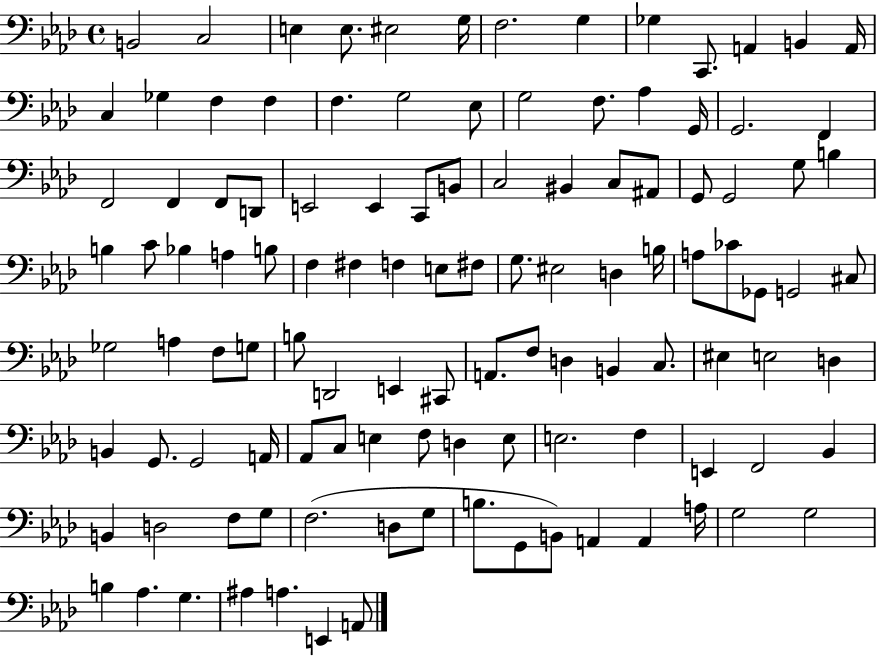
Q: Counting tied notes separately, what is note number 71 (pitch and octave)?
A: F3